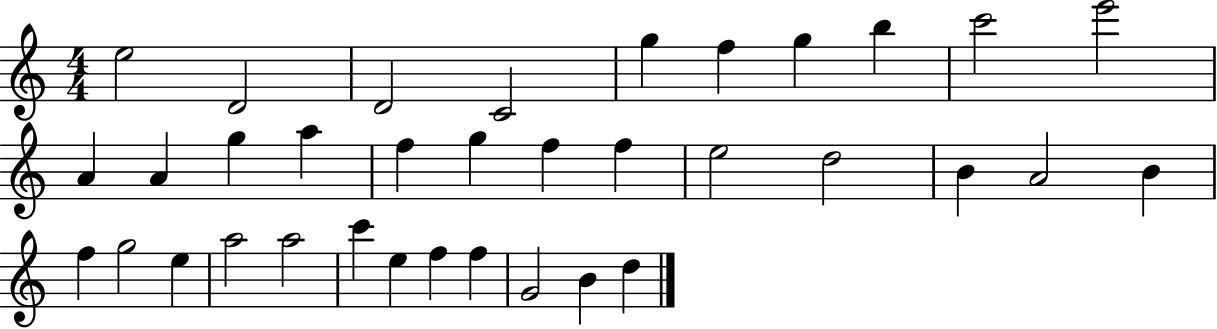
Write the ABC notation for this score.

X:1
T:
M:4/4
L:1/8
K:C
e4 D4 | D4 C4 | g2 f2 g2 b2 | c'4 e'4 |
A2 A2 g2 a2 | f2 g2 f2 f2 | e4 d4 | B2 A4 B2 |
f2 g4 e2 | a4 a4 | c'2 e2 f2 f2 | G4 B2 d2 |]